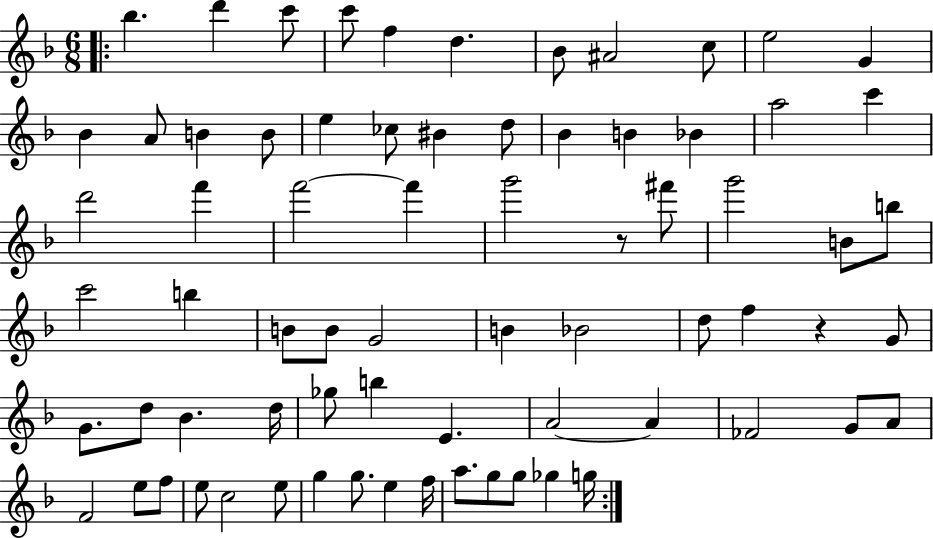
{
  \clef treble
  \numericTimeSignature
  \time 6/8
  \key f \major
  \repeat volta 2 { \bar ".|:" bes''4. d'''4 c'''8 | c'''8 f''4 d''4. | bes'8 ais'2 c''8 | e''2 g'4 | \break bes'4 a'8 b'4 b'8 | e''4 ces''8 bis'4 d''8 | bes'4 b'4 bes'4 | a''2 c'''4 | \break d'''2 f'''4 | f'''2~ f'''4 | g'''2 r8 fis'''8 | g'''2 b'8 b''8 | \break c'''2 b''4 | b'8 b'8 g'2 | b'4 bes'2 | d''8 f''4 r4 g'8 | \break g'8. d''8 bes'4. d''16 | ges''8 b''4 e'4. | a'2~ a'4 | fes'2 g'8 a'8 | \break f'2 e''8 f''8 | e''8 c''2 e''8 | g''4 g''8. e''4 f''16 | a''8. g''8 g''8 ges''4 g''16 | \break }
}